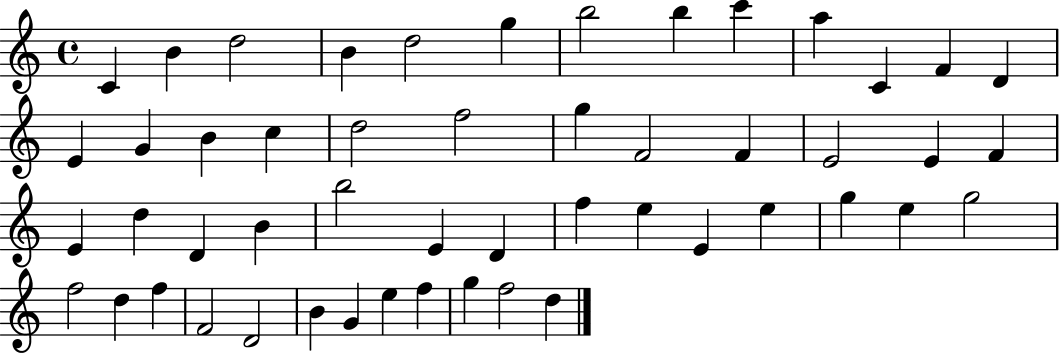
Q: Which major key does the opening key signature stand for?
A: C major